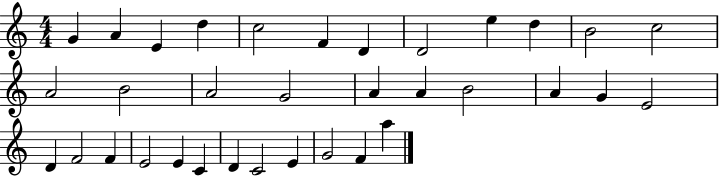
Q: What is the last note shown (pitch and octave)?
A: A5